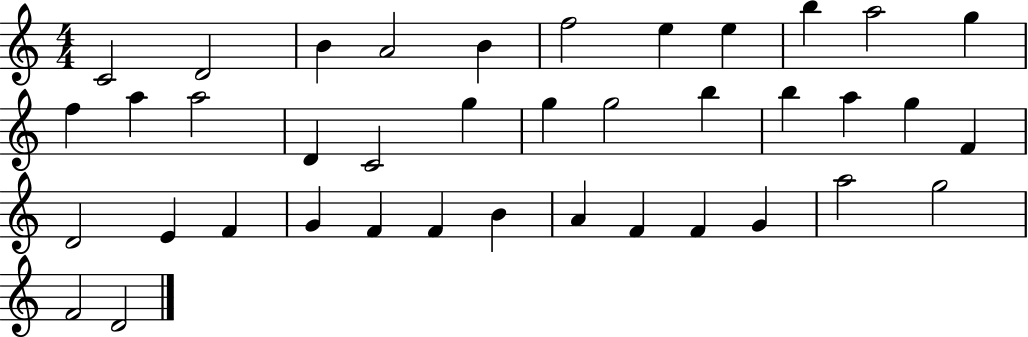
{
  \clef treble
  \numericTimeSignature
  \time 4/4
  \key c \major
  c'2 d'2 | b'4 a'2 b'4 | f''2 e''4 e''4 | b''4 a''2 g''4 | \break f''4 a''4 a''2 | d'4 c'2 g''4 | g''4 g''2 b''4 | b''4 a''4 g''4 f'4 | \break d'2 e'4 f'4 | g'4 f'4 f'4 b'4 | a'4 f'4 f'4 g'4 | a''2 g''2 | \break f'2 d'2 | \bar "|."
}